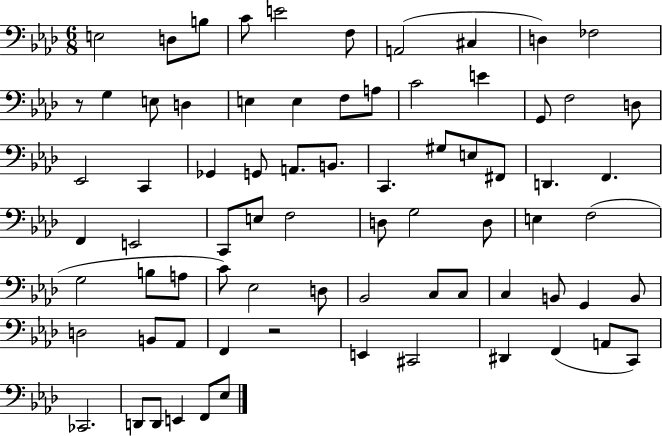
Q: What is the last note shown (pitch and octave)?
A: Eb3